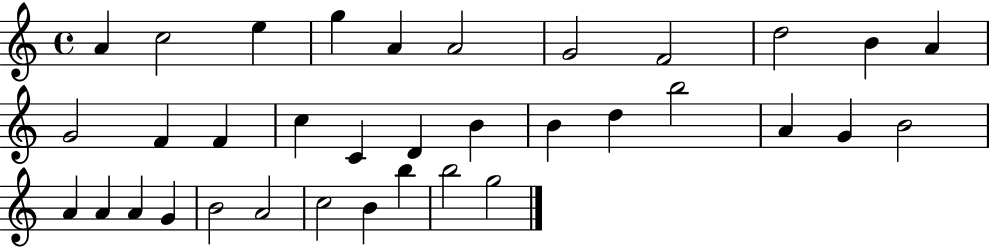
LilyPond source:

{
  \clef treble
  \time 4/4
  \defaultTimeSignature
  \key c \major
  a'4 c''2 e''4 | g''4 a'4 a'2 | g'2 f'2 | d''2 b'4 a'4 | \break g'2 f'4 f'4 | c''4 c'4 d'4 b'4 | b'4 d''4 b''2 | a'4 g'4 b'2 | \break a'4 a'4 a'4 g'4 | b'2 a'2 | c''2 b'4 b''4 | b''2 g''2 | \break \bar "|."
}